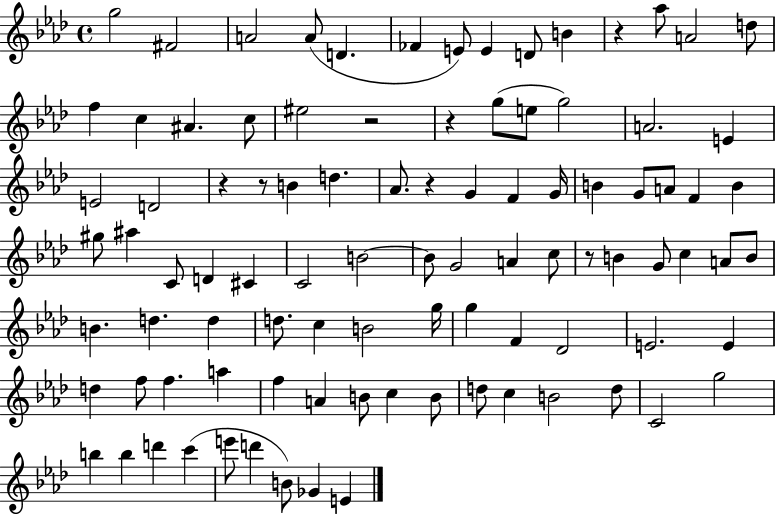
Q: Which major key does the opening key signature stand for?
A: Ab major